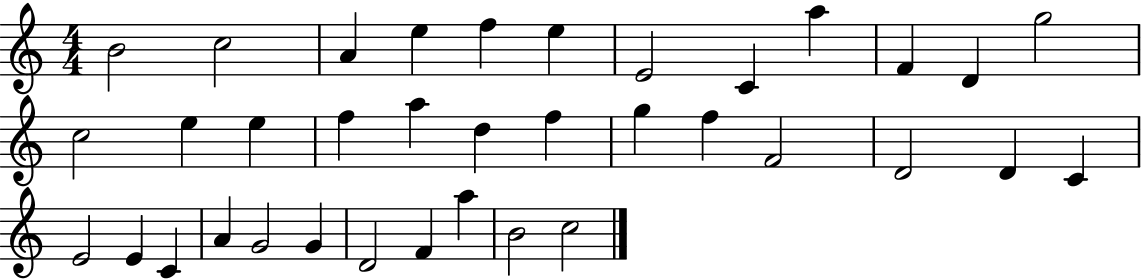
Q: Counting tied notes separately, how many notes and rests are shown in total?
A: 36